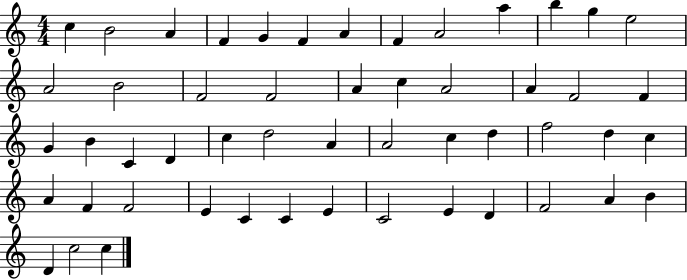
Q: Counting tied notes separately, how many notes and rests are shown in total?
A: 52